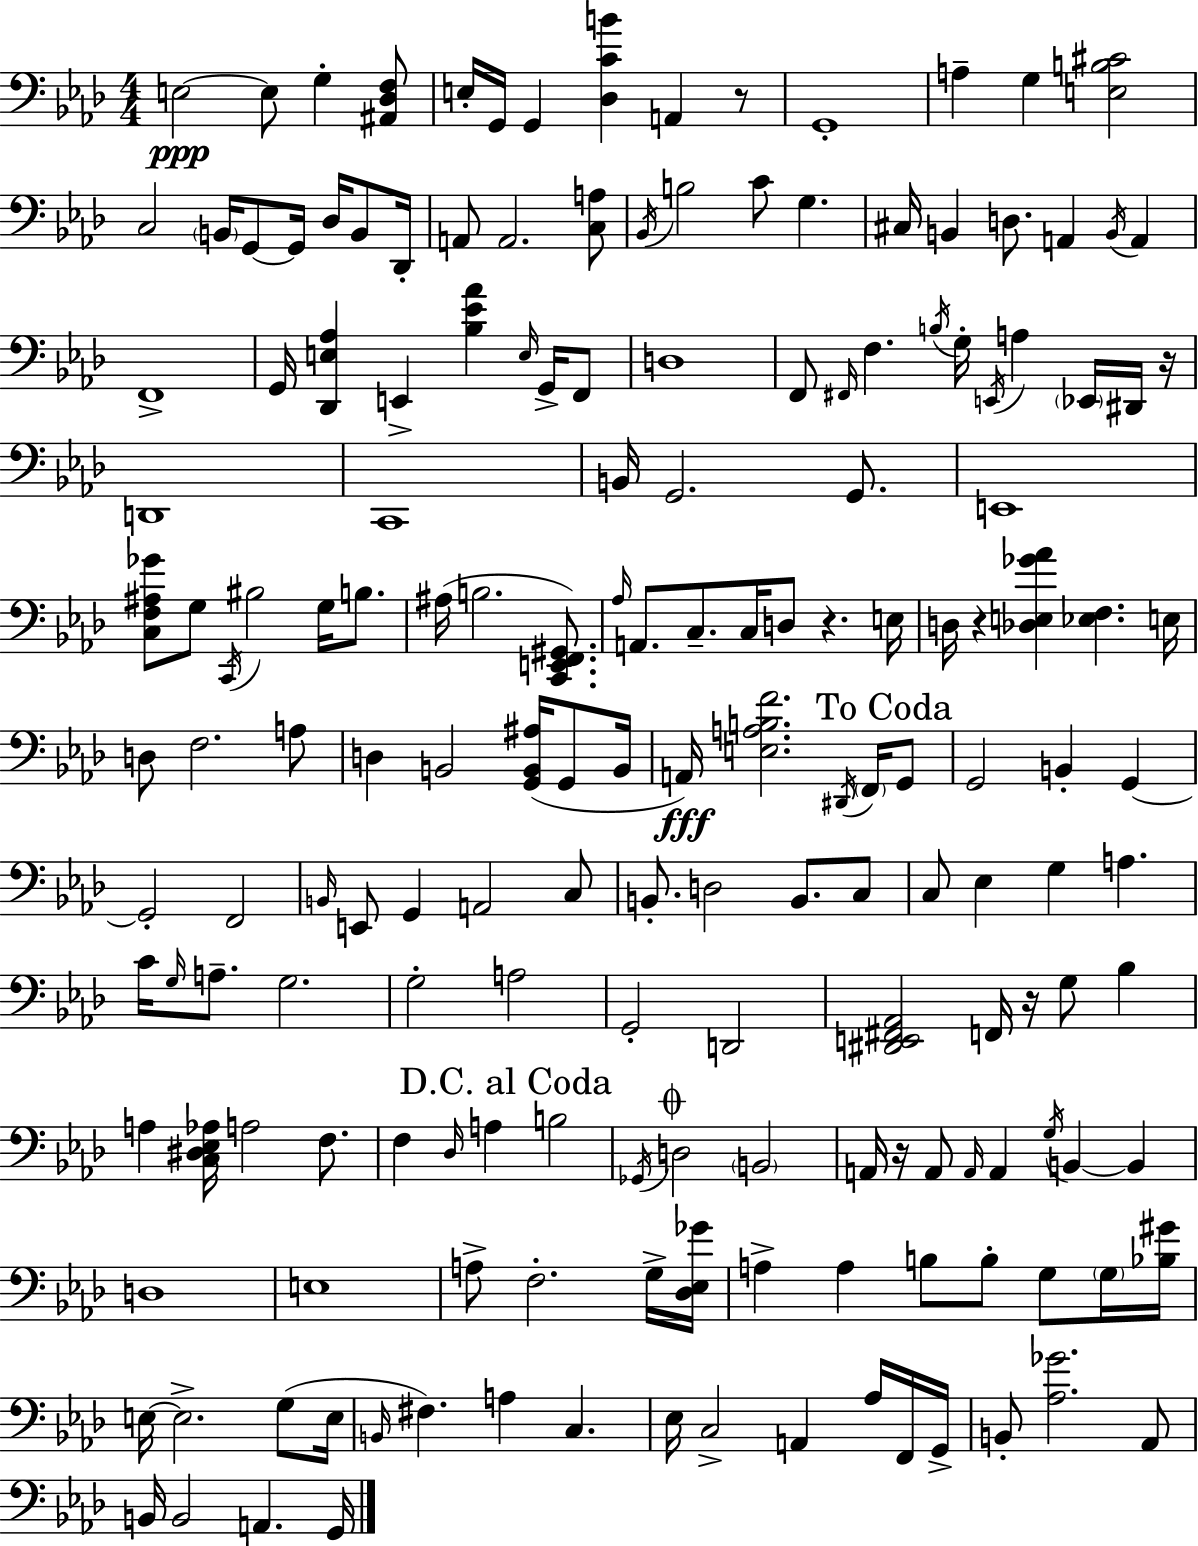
X:1
T:
M:4/4
L:1/8
K:Ab clef=bass
!ppp!=E,4- =E, .G,2 [^A,,D,F,] | .=E,/2 G,,/2 G,,2 [D,C=B]2 =A,,2 z | .G,,8 | !tenuto!=A,2 G,2 [=E,=B,^C]4 |
C,4 =B,,/2 G,,- G,,/2 D,/2 =B,, .D,,/2 | =A,, =A,,6 [C,=A,] | {/B,,/2} =B,4 C G,3 | ^C,/2 =B,,2 =D,3/2 =A,,2 {/=B,,/2} =A,,2 |
!accent!F,,8 | G,,/2 [D,,=E,A,]2 !accent!=E,,2 [B,_EA]2 {=E,/2} !accent!G,,/2 F,, | =D,8 | F,, {^F,,/2} =F,3 {/=B,/2} .G,/2 {/=E,,/2} =A,2 _E,,/2 ^D,,/2 z/2 |
=D,,8 | C,,8 | =B,,/2 G,,6 G,,3/2 | =E,,8 |
[C,F,^A,_G] =G, {/C,,/2} ^B,4 =G,/2 =B,3/2 | (^A,/2 =B,6 [C,,=E,,F,,^G,,]3/2) | {A,/2} =A,,3/2 !tenuto!C,3/2 C,/2 =D, z3 =E,/2 | =D,/2 z2 [_D,=E,_GA]2 [_E,F,]3 =E,/2 |
=D, F,6 =A, | =D,2 =B,,4 ([G,,=B,,^A,]/2 G,, =B,,/2 | !fff!=A,,/2) [=E,=A,=B,F]6 {/^D,,/2} F,,/2 G,, "^To Coda"| G,,4 .=B,,2 G,,2- |
.G,,4 F,,4 | {=B,,/2} =E,, G,,2 =A,,4 C, | .=B,,3/2 =D,4 =B,,3/2 C, | C, E,2 G,2 =A,3 |
C/2 {G,/2} !tenuto!=A,3/2 G,6 | .G,4 =A,4 | .G,,4 =D,,4 | [^D,,=E,,^F,,A,,]4 =F,,/2 z/2 G, B,2 |
=A,2 [C,^D,E,_A,]/2 =A,4 F,3/2 | F,2 {D,/2} =A,2 =B,4 "^D.C. al Coda"| {/_G,,/2} !coda!=D,4 =B,,4 | =A,,/2 z/2 =A,, {=A,,/2} =A,,2 {/G,/2} =B,,2- =B,,2 |
=D,8 | =E,8 | !accent!=A, .F,6 !accent!G,/2 [D,E,_G]/2 | !accent!=A,2 =A,2 =B, .=B, G, G,/2 [_B,^G]/2 |
=E,/2- !accent!=E,6 (G, =E,/2 | {=B,,/2} ^F,3) =A,2 C,3 | E,/2 !accent!C,4 =A,,2 _A,/2 F,,/2 !accent!G,,/2 | .=B,, [A,_G]6 A,, |
=B,,/2 =B,,4 =A,,3 G,,/2 |]